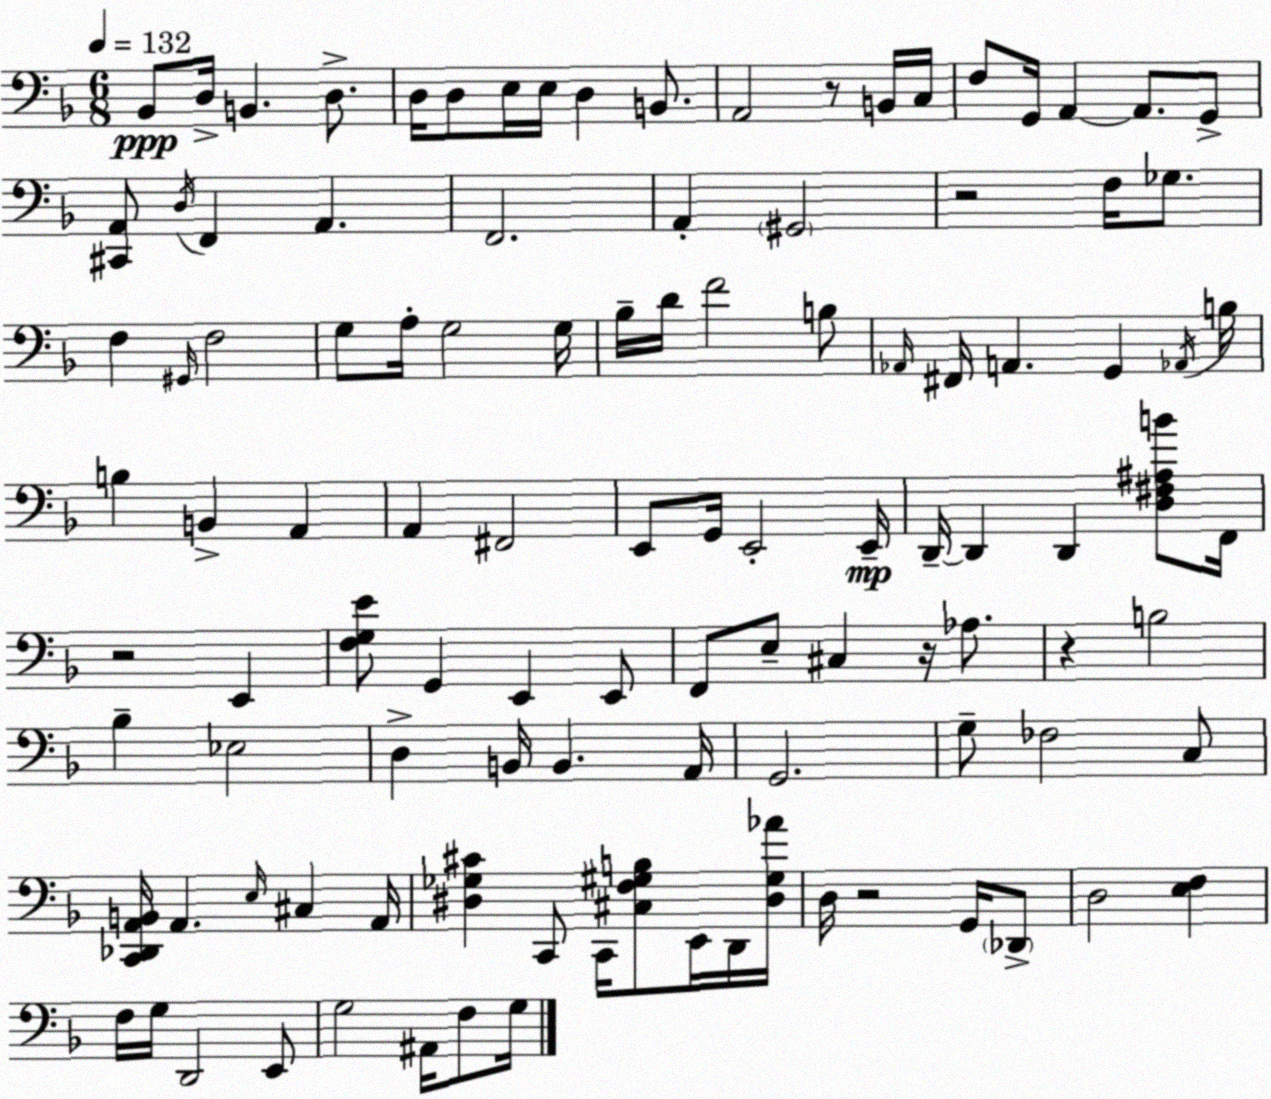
X:1
T:
M:6/8
L:1/8
Q:1/4=132
K:Dm clef=bass
!ppp!B,, !accent!D,/2 =B,,3 !accent!D,3/2 | D,/2 D, E,/2 E,/2 D,2 =B,,3/2 | A,,4 z =B,,/2 C,/2 | F, G,,/2 A,,2- A,,3/2 !accent!G,, |
[^C,,A,,] {/D,/2} F,,2 A,,3 | F,,6 | .A,,2 ^G,,4 | z4 F,/2 _G,3/2 |
F,2 {^G,,/2} F,4 | G, .A,/2 G,4 G,/2 | !tenuto!B,/2 D/2 F4 =B, | {_A,,/2} ^F,,/2 =A,,3 G,,2 {/_A,,/2} =B,/2 |
=B,2 !accent!=B,,2 A,,2 | A,,2 ^F,,4 | E,, G,,/2 .E,,4 !mp!!tenuto!E,,/2 | !tenuto!D,,/2- D,,2 D,,2 [D,^F,^A,=B] =F,,/2 |
z4 E,,2 | [F,G,E] G,,2 E,,2 E,, | F,, !tenuto!E, ^C,2 z/2 _A,3/2 | z2 =B,4 |
!tenuto!B,2 _E,4 | !accent!D,2 =B,,/2 =B,,3 A,,/2 | G,,6 | !tenuto!G, _F,4 C, |
[C,,_D,,A,,=B,,]/2 A,,3 {E,/2} ^C,2 A,,/2 | [^D,_G,^C]2 =C,, =C,,/2 [^C,F,^G,=B,] E,,/2 =D,,/2 [^D,^G,_A]/2 | D,/2 z4 G,,/2 !accent!_D,, | D,4 [E,F,]2 |
F,/2 G,/2 D,,4 E,, | G,4 ^A,,/2 F, G,/2 |]